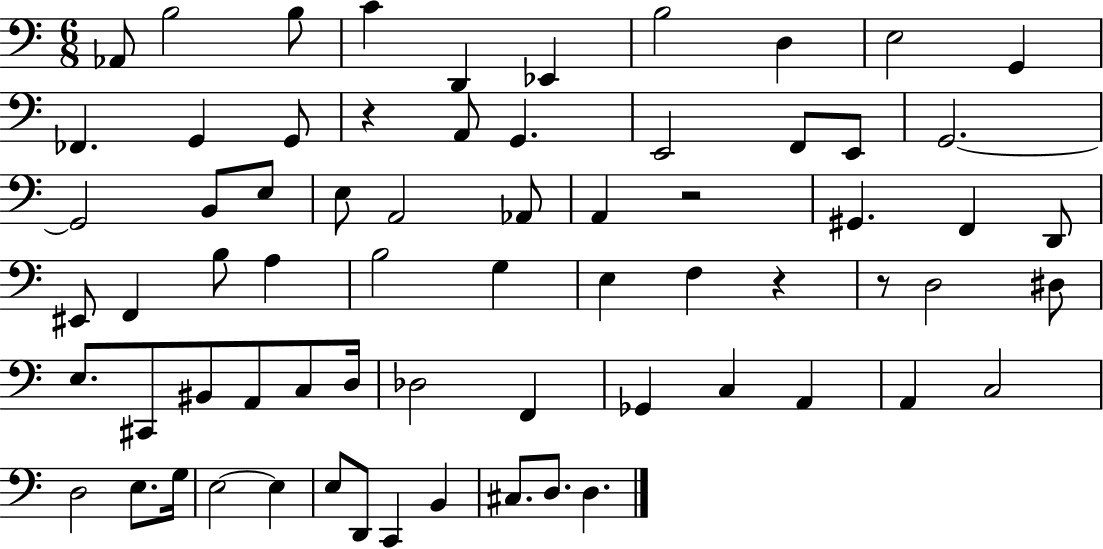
Ab2/e B3/h B3/e C4/q D2/q Eb2/q B3/h D3/q E3/h G2/q Fb2/q. G2/q G2/e R/q A2/e G2/q. E2/h F2/e E2/e G2/h. G2/h B2/e E3/e E3/e A2/h Ab2/e A2/q R/h G#2/q. F2/q D2/e E#2/e F2/q B3/e A3/q B3/h G3/q E3/q F3/q R/q R/e D3/h D#3/e E3/e. C#2/e B#2/e A2/e C3/e D3/s Db3/h F2/q Gb2/q C3/q A2/q A2/q C3/h D3/h E3/e. G3/s E3/h E3/q E3/e D2/e C2/q B2/q C#3/e. D3/e. D3/q.